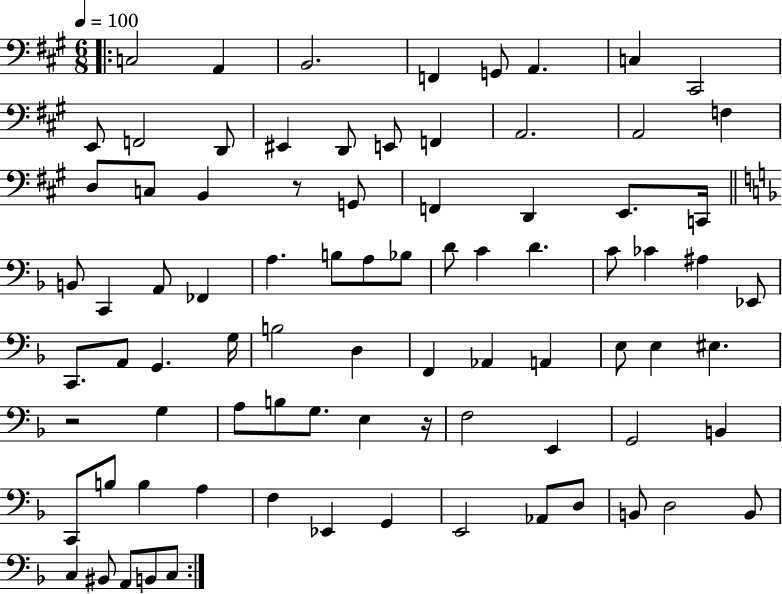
C3/h A2/q B2/h. F2/q G2/e A2/q. C3/q C#2/h E2/e F2/h D2/e E#2/q D2/e E2/e F2/q A2/h. A2/h F3/q D3/e C3/e B2/q R/e G2/e F2/q D2/q E2/e. C2/s B2/e C2/q A2/e Fb2/q A3/q. B3/e A3/e Bb3/e D4/e C4/q D4/q. C4/e Cb4/q A#3/q Eb2/e C2/e. A2/e G2/q. G3/s B3/h D3/q F2/q Ab2/q A2/q E3/e E3/q E#3/q. R/h G3/q A3/e B3/e G3/e. E3/q R/s F3/h E2/q G2/h B2/q C2/e B3/e B3/q A3/q F3/q Eb2/q G2/q E2/h Ab2/e D3/e B2/e D3/h B2/e C3/q B#2/e A2/e B2/e C3/e